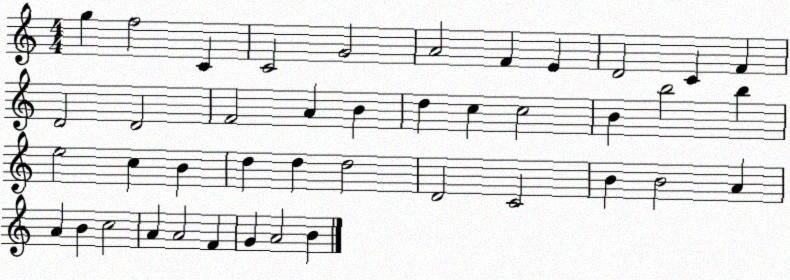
X:1
T:
M:4/4
L:1/8
K:C
g2 f4 C2 | C4 G4 | A4 F2 E2 | D4 C2 F2 |
D4 D4 | F4 A2 B2 | d2 c2 c4 | B2 b4 b2 |
e4 c2 B2 | d2 d2 d4 | D4 C4 | B2 B4 A2 |
A2 B2 c4 | A2 A4 F2 | G2 A4 B2 |]